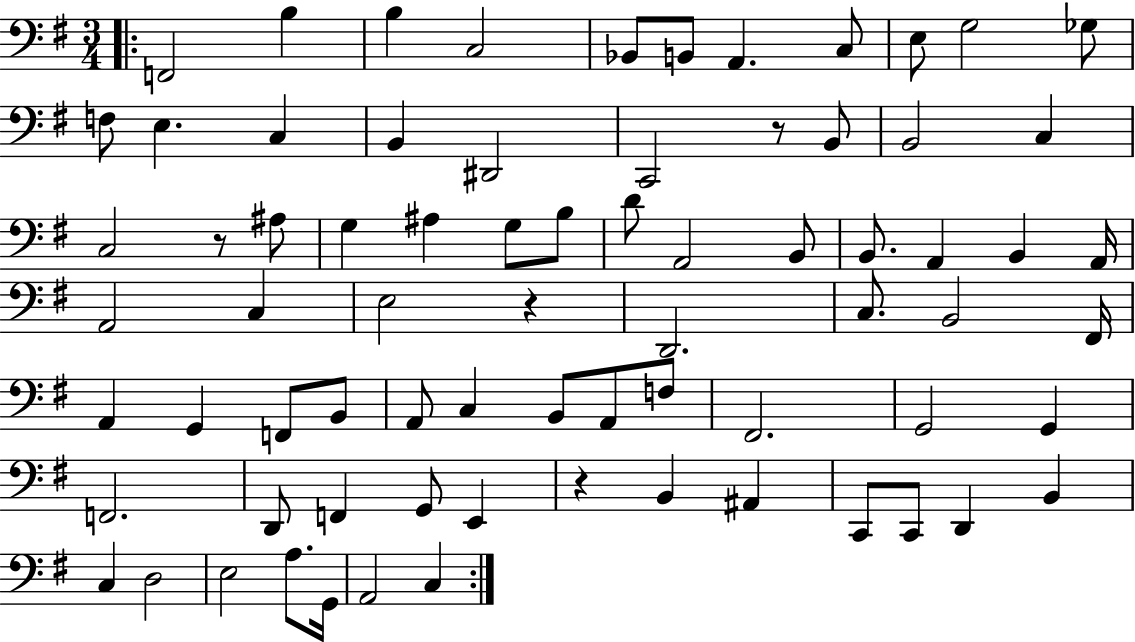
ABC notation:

X:1
T:
M:3/4
L:1/8
K:G clef=bass
|: =F,,4 B,2 | B,2 C,4 | _B,, =B,, A,,3 C, | E, G,4 _G, |
=F, E,3 C,2 | B,,2 ^D,,4 | C,,4 z B,, | B,,4 C,2 |
C,4 z ^A, | G,2 ^A,2 G, B, | D A,,4 B,, | B,,3/2 A,,2 B,,2 A,,/2 |
A,,4 C,2 | E,4 z2 | D,,6 | C,3/2 B,,4 F,,/2 |
A,,2 G,,2 =F,, B,, | A,, C,2 B,, A,, =F, | F,,6 | G,,4 G,,2 |
=F,,6 | D,, =F,,2 G,, E,,2 | z2 B,,2 ^A,,2 | C,, C,, D,,2 B,,2 |
C,2 D,4 | E,4 A,3/2 G,,/2 | A,,4 C,2 :|